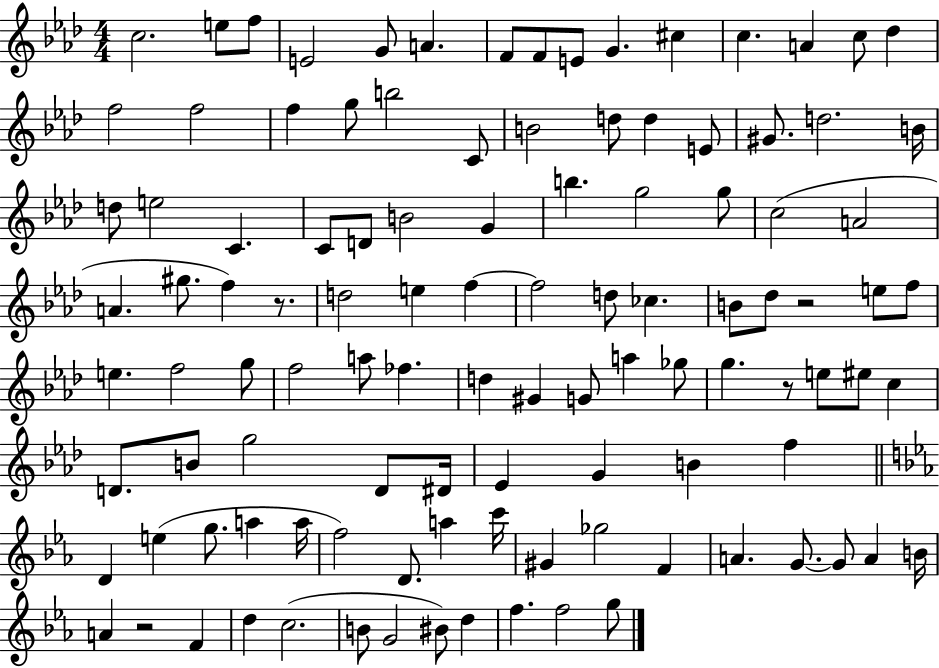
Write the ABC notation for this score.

X:1
T:
M:4/4
L:1/8
K:Ab
c6 =e f | =E4 G =A3 | F F =E G3 ^c2 | c3 =A2 c d2 |
f4 f4 | f2 g =b4 C | =B4 =d =d2 =E | ^G3/2 =d6 =B/2 |
=d =e4 C3 | C =D =B4 G2 | =b3 g4 g | (c4 =A4 |
=A3 ^g3/2 f2) z3/2 | =d4 =e2 f2- | f4 =d _c3 | =B d z4 =e f |
=e3 f4 g | f4 =a _f3 | =d2 ^G2 =G =a2 _g | g3 z =e ^e c2 |
=D3/2 =B g4 =D ^D/2 | E2 G2 =B2 f2 ||
K:Eb
D2 (=e2 g3/2 =a2 =a/2 | f4) D3/2 =a2 c'/2 | ^G2 _g4 F2 | =A3 G3/2- G =A2 =B/2 |
=A2 z4 F2 | d2 (c6 | =B G4 ^B) d2 | f3 f4 g |]